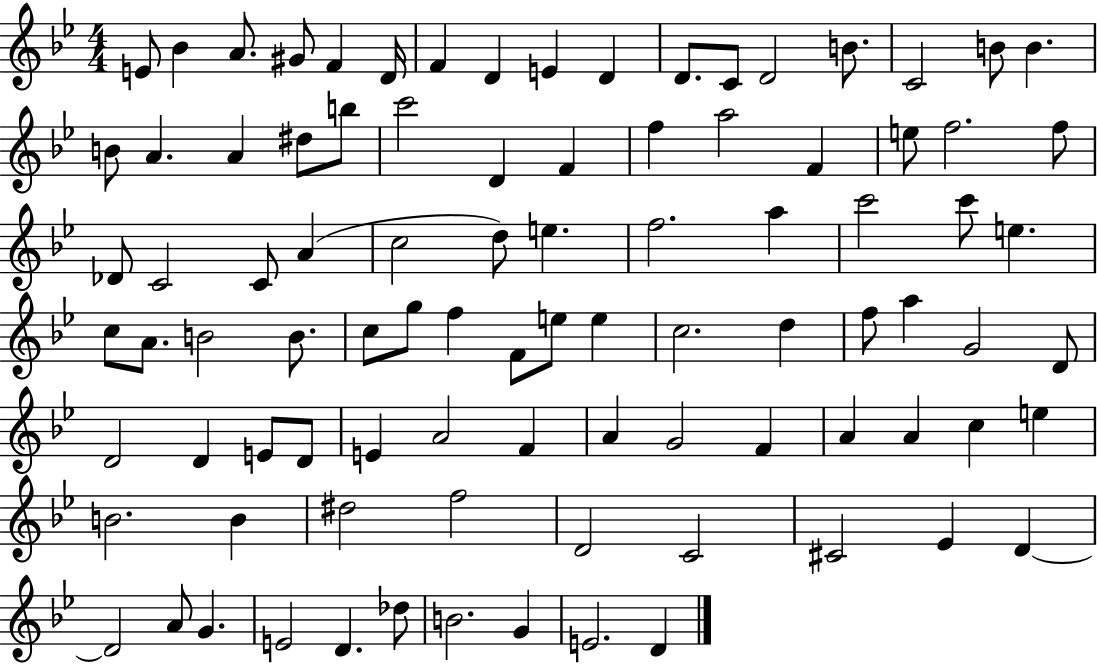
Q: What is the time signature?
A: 4/4